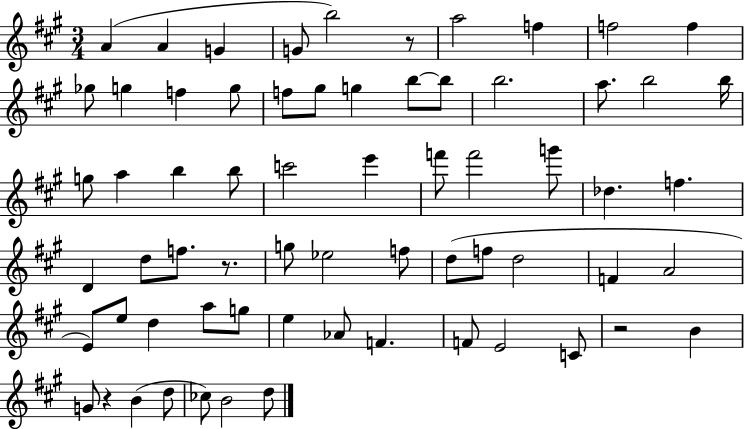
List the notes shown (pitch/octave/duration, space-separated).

A4/q A4/q G4/q G4/e B5/h R/e A5/h F5/q F5/h F5/q Gb5/e G5/q F5/q G5/e F5/e G#5/e G5/q B5/e B5/e B5/h. A5/e. B5/h B5/s G5/e A5/q B5/q B5/e C6/h E6/q F6/e F6/h G6/e Db5/q. F5/q. D4/q D5/e F5/e. R/e. G5/e Eb5/h F5/e D5/e F5/e D5/h F4/q A4/h E4/e E5/e D5/q A5/e G5/e E5/q Ab4/e F4/q. F4/e E4/h C4/e R/h B4/q G4/e R/q B4/q D5/e Cb5/e B4/h D5/e